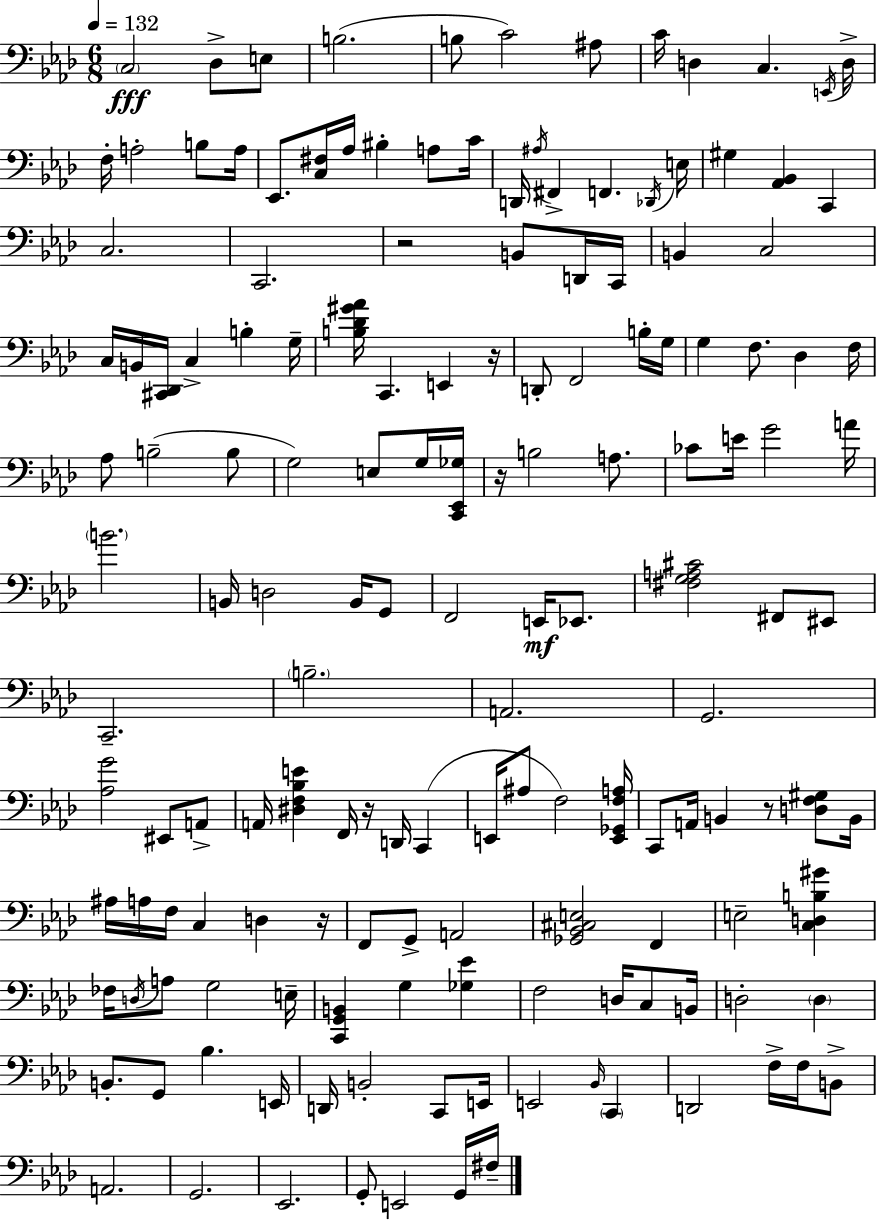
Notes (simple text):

C3/h Db3/e E3/e B3/h. B3/e C4/h A#3/e C4/s D3/q C3/q. {E2/s} D3/s F3/s A3/h B3/e A3/s Eb2/e. [C3,F#3]/s Ab3/s B#3/q A3/e C4/s D2/s {A#3/s} F#2/q F2/q. {Db2/s} E3/s G#3/q [Ab2,Bb2]/q C2/q C3/h. C2/h. R/h B2/e D2/s C2/s B2/q C3/h C3/s B2/s [C#2,Db2]/s C3/q B3/q G3/s [B3,Db4,G#4,Ab4]/s C2/q. E2/q R/s D2/e F2/h B3/s G3/s G3/q F3/e. Db3/q F3/s Ab3/e B3/h B3/e G3/h E3/e G3/s [C2,Eb2,Gb3]/s R/s B3/h A3/e. Cb4/e E4/s G4/h A4/s B4/h. B2/s D3/h B2/s G2/e F2/h E2/s Eb2/e. [F#3,G3,A3,C#4]/h F#2/e E#2/e C2/h. B3/h. A2/h. G2/h. [Ab3,G4]/h E#2/e A2/e A2/s [D#3,F3,Bb3,E4]/q F2/s R/s D2/s C2/q E2/s A#3/e F3/h [E2,Gb2,F3,A3]/s C2/e A2/s B2/q R/e [D3,F3,G#3]/e B2/s A#3/s A3/s F3/s C3/q D3/q R/s F2/e G2/e A2/h [Gb2,Bb2,C#3,E3]/h F2/q E3/h [C3,D3,B3,G#4]/q Fb3/s {D3/s} A3/e G3/h E3/s [C2,G2,B2]/q G3/q [Gb3,Eb4]/q F3/h D3/s C3/e B2/s D3/h D3/q B2/e. G2/e Bb3/q. E2/s D2/s B2/h C2/e E2/s E2/h {Bb2/s} C2/q D2/h F3/s F3/s B2/e A2/h. G2/h. Eb2/h. G2/e E2/h G2/s F#3/s